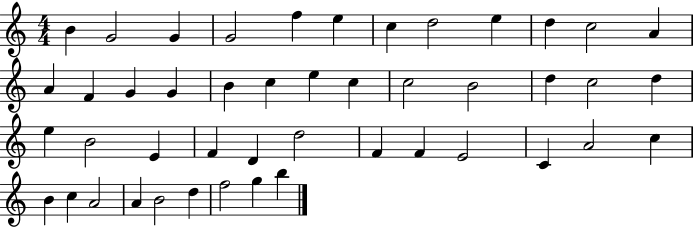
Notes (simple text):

B4/q G4/h G4/q G4/h F5/q E5/q C5/q D5/h E5/q D5/q C5/h A4/q A4/q F4/q G4/q G4/q B4/q C5/q E5/q C5/q C5/h B4/h D5/q C5/h D5/q E5/q B4/h E4/q F4/q D4/q D5/h F4/q F4/q E4/h C4/q A4/h C5/q B4/q C5/q A4/h A4/q B4/h D5/q F5/h G5/q B5/q